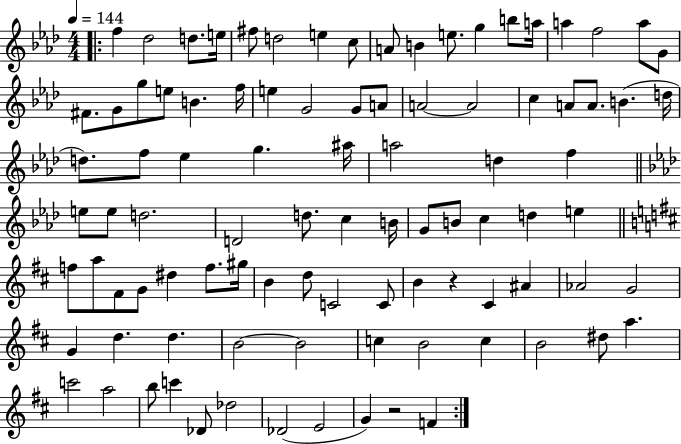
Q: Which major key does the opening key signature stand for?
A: Ab major